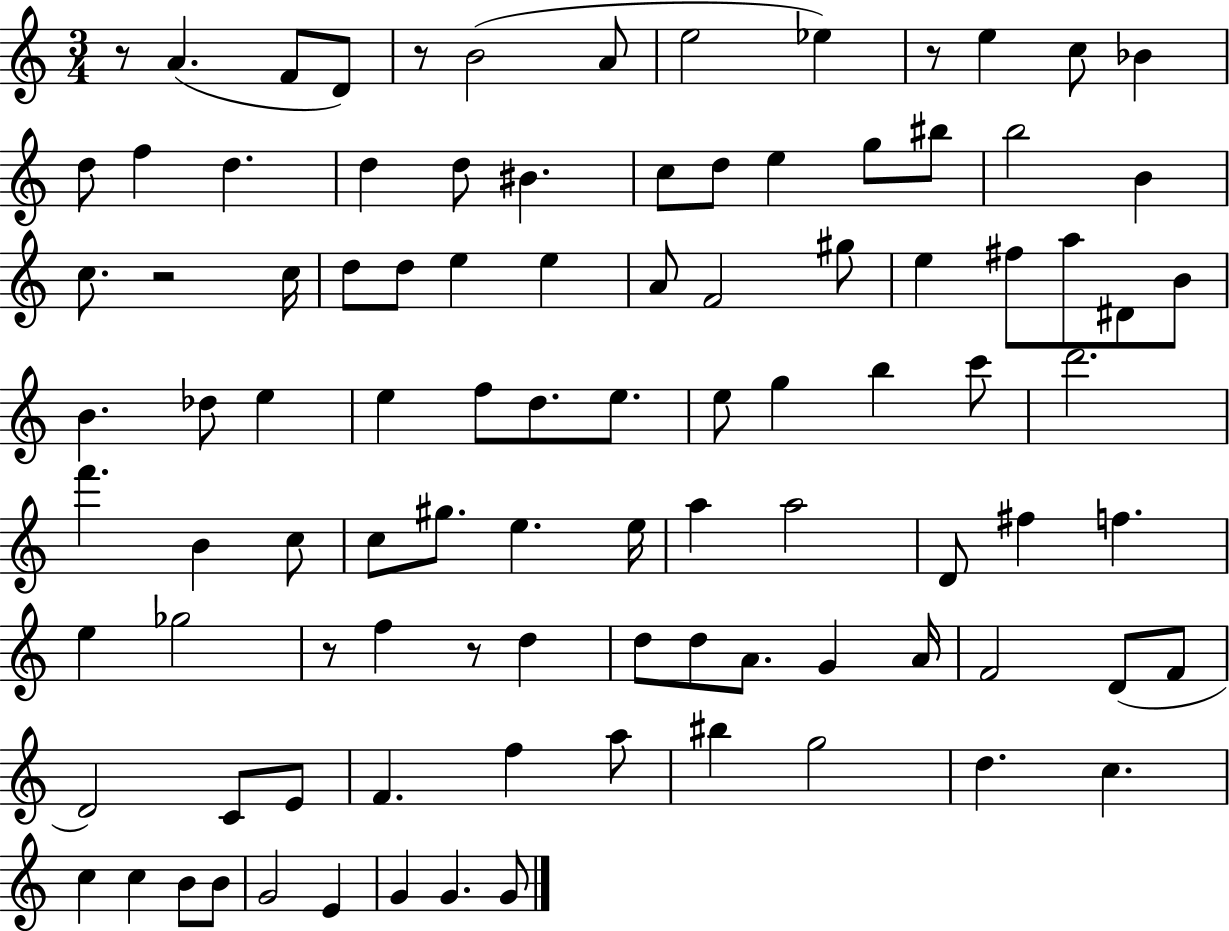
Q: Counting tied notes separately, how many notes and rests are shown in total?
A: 98